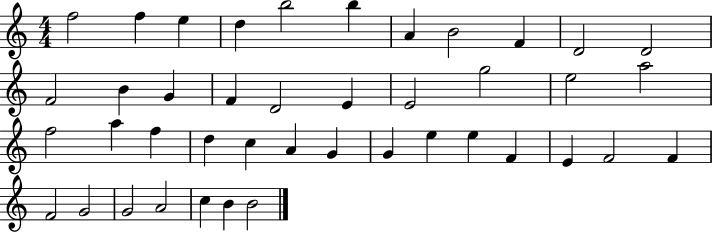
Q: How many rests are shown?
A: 0